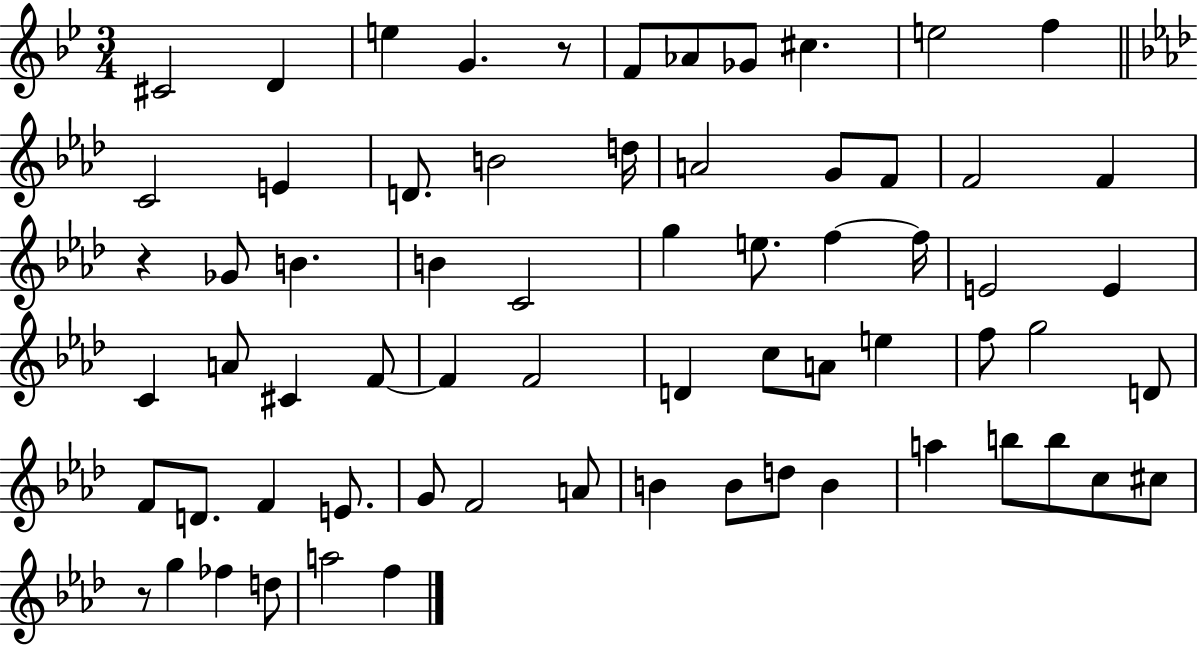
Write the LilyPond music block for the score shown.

{
  \clef treble
  \numericTimeSignature
  \time 3/4
  \key bes \major
  cis'2 d'4 | e''4 g'4. r8 | f'8 aes'8 ges'8 cis''4. | e''2 f''4 | \break \bar "||" \break \key f \minor c'2 e'4 | d'8. b'2 d''16 | a'2 g'8 f'8 | f'2 f'4 | \break r4 ges'8 b'4. | b'4 c'2 | g''4 e''8. f''4~ f''16 | e'2 e'4 | \break c'4 a'8 cis'4 f'8~ | f'4 f'2 | d'4 c''8 a'8 e''4 | f''8 g''2 d'8 | \break f'8 d'8. f'4 e'8. | g'8 f'2 a'8 | b'4 b'8 d''8 b'4 | a''4 b''8 b''8 c''8 cis''8 | \break r8 g''4 fes''4 d''8 | a''2 f''4 | \bar "|."
}